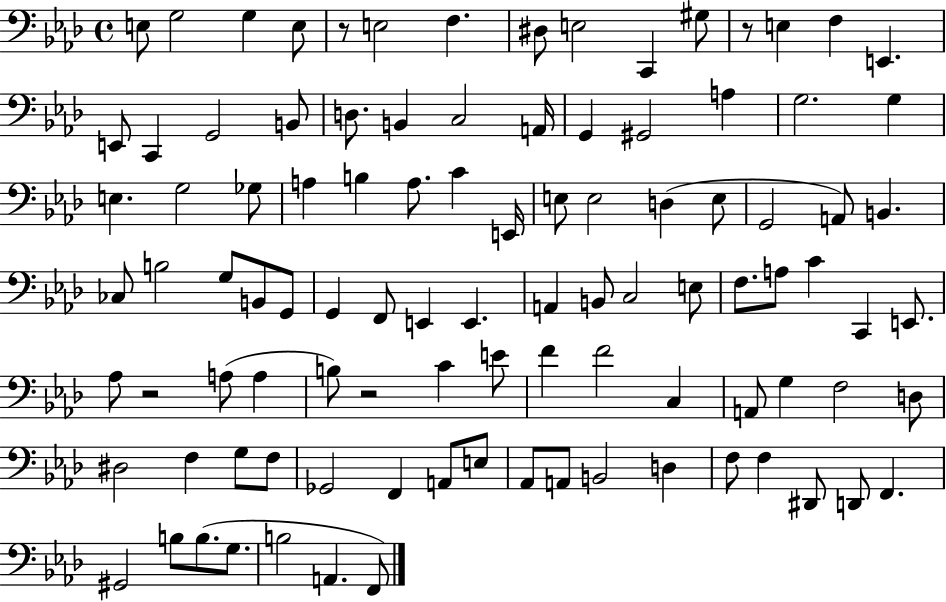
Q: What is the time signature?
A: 4/4